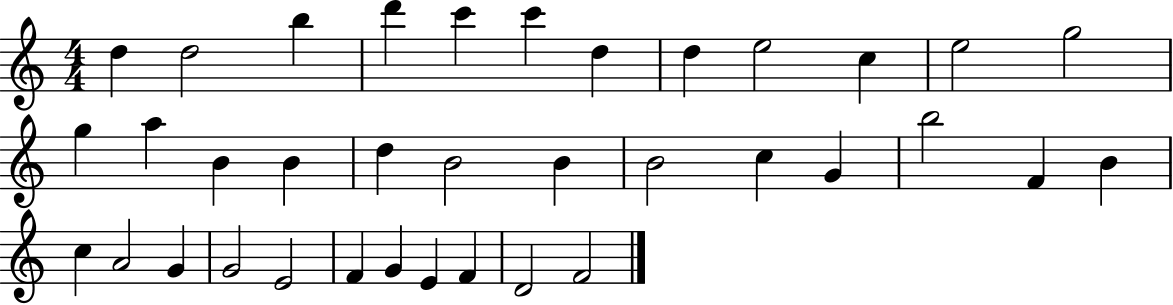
{
  \clef treble
  \numericTimeSignature
  \time 4/4
  \key c \major
  d''4 d''2 b''4 | d'''4 c'''4 c'''4 d''4 | d''4 e''2 c''4 | e''2 g''2 | \break g''4 a''4 b'4 b'4 | d''4 b'2 b'4 | b'2 c''4 g'4 | b''2 f'4 b'4 | \break c''4 a'2 g'4 | g'2 e'2 | f'4 g'4 e'4 f'4 | d'2 f'2 | \break \bar "|."
}